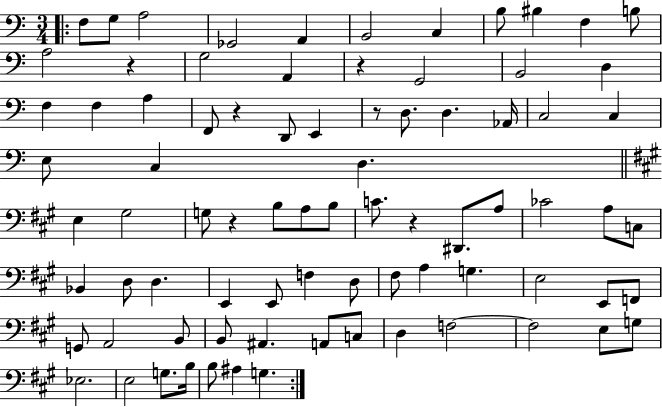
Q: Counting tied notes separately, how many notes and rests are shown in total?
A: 81